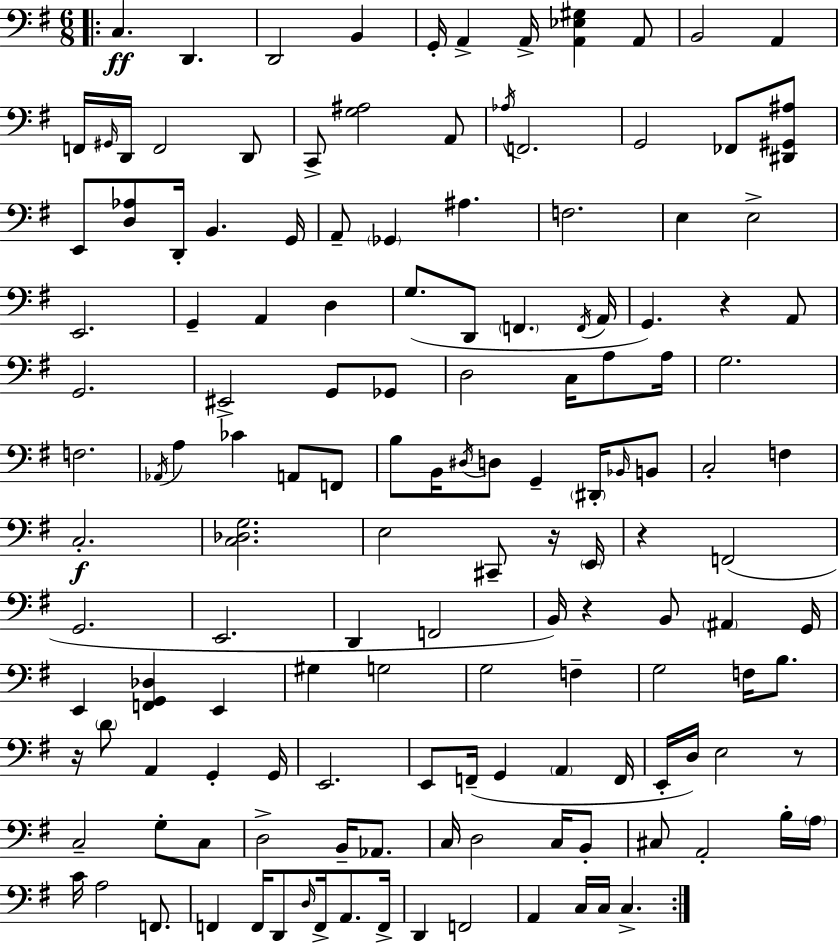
X:1
T:
M:6/8
L:1/8
K:G clef=bass
|: !ff!C,3 D,,3 | D,,4 B,,2 | .G,,/2 !accent!A,,2 !accent!A,,/2 [A,,_E,^G,]2 A,, | B,,4 A,,2 |
=F,,/2 {^G,,/2} D,,/2 =F,,4 D,, | !accent!C,, [G,^A,]4 =A,, | {/_A,/2} =F,,6 | G,,4 _F,, [^D,,^G,,^A,] |
E,, [D,_A,] .D,,/2 B,,3 G,,/2 | !tenuto!A,, _G,,2 ^A,3 | =F,6 | E,2 !accent!E,4 |
E,,6 | !tenuto!G,,2 A,,2 D,2 | (G,3/2 D,, =F,,3 {/=F,,/2} A,,/2 | G,,3) z2 A,, |
G,,6 | !accent!^E,,4 G,, _G,, | D,4 C,/2 A, A,/2 | G,6 |
=F,6 | {/_A,,/2} =A,2 _C2 =A,, =F,, | B, B,,/2 {/^D,/2} =D, !tenuto!G,,2 .^D,,/2 {_B,,/2} =B,, | .C,4 =F,2 |
!f!.C,6 | [C,_D,G,]6 | E,4 !tenuto!^C,, z/2 E,,/2 | z2 (=F,,4 |
G,,6 | E,,6 | D,,2 =F,,4 | B,,/2) z2 B,, ^A,,2 G,,/2 |
E,,2 [=F,,G,,_D,]2 E,,2 | ^G,2 =G,4 | G,4 !tenuto!=F,2 | G,4 =F,/2 B,3/2 |
z/2 D A,,2 .G,,2 G,,/2 | E,,6 | E,, (!tenuto!=F,,/2 G,,2 A,,2 =F,,/2 | .E,,/2 D,/2) E,4 z |
!tenuto!C,4 .G, C, | !accent!D,4 !tenuto!B,,/2 _A,,3/2 | C,/2 D,4 C,/2 .B,, | ^C, .A,,4 .B,/2 A,/2 |
C/2 A,4 =F,,3/2 | =F,,2 =F,,/2 D,, {D,/2} !accent!=F,,/2 A,,3/2 !accent!=F,,/2 | D,,2 =F,,4 | A,,2 C,/2 C,/2 !accent!C,3 :|